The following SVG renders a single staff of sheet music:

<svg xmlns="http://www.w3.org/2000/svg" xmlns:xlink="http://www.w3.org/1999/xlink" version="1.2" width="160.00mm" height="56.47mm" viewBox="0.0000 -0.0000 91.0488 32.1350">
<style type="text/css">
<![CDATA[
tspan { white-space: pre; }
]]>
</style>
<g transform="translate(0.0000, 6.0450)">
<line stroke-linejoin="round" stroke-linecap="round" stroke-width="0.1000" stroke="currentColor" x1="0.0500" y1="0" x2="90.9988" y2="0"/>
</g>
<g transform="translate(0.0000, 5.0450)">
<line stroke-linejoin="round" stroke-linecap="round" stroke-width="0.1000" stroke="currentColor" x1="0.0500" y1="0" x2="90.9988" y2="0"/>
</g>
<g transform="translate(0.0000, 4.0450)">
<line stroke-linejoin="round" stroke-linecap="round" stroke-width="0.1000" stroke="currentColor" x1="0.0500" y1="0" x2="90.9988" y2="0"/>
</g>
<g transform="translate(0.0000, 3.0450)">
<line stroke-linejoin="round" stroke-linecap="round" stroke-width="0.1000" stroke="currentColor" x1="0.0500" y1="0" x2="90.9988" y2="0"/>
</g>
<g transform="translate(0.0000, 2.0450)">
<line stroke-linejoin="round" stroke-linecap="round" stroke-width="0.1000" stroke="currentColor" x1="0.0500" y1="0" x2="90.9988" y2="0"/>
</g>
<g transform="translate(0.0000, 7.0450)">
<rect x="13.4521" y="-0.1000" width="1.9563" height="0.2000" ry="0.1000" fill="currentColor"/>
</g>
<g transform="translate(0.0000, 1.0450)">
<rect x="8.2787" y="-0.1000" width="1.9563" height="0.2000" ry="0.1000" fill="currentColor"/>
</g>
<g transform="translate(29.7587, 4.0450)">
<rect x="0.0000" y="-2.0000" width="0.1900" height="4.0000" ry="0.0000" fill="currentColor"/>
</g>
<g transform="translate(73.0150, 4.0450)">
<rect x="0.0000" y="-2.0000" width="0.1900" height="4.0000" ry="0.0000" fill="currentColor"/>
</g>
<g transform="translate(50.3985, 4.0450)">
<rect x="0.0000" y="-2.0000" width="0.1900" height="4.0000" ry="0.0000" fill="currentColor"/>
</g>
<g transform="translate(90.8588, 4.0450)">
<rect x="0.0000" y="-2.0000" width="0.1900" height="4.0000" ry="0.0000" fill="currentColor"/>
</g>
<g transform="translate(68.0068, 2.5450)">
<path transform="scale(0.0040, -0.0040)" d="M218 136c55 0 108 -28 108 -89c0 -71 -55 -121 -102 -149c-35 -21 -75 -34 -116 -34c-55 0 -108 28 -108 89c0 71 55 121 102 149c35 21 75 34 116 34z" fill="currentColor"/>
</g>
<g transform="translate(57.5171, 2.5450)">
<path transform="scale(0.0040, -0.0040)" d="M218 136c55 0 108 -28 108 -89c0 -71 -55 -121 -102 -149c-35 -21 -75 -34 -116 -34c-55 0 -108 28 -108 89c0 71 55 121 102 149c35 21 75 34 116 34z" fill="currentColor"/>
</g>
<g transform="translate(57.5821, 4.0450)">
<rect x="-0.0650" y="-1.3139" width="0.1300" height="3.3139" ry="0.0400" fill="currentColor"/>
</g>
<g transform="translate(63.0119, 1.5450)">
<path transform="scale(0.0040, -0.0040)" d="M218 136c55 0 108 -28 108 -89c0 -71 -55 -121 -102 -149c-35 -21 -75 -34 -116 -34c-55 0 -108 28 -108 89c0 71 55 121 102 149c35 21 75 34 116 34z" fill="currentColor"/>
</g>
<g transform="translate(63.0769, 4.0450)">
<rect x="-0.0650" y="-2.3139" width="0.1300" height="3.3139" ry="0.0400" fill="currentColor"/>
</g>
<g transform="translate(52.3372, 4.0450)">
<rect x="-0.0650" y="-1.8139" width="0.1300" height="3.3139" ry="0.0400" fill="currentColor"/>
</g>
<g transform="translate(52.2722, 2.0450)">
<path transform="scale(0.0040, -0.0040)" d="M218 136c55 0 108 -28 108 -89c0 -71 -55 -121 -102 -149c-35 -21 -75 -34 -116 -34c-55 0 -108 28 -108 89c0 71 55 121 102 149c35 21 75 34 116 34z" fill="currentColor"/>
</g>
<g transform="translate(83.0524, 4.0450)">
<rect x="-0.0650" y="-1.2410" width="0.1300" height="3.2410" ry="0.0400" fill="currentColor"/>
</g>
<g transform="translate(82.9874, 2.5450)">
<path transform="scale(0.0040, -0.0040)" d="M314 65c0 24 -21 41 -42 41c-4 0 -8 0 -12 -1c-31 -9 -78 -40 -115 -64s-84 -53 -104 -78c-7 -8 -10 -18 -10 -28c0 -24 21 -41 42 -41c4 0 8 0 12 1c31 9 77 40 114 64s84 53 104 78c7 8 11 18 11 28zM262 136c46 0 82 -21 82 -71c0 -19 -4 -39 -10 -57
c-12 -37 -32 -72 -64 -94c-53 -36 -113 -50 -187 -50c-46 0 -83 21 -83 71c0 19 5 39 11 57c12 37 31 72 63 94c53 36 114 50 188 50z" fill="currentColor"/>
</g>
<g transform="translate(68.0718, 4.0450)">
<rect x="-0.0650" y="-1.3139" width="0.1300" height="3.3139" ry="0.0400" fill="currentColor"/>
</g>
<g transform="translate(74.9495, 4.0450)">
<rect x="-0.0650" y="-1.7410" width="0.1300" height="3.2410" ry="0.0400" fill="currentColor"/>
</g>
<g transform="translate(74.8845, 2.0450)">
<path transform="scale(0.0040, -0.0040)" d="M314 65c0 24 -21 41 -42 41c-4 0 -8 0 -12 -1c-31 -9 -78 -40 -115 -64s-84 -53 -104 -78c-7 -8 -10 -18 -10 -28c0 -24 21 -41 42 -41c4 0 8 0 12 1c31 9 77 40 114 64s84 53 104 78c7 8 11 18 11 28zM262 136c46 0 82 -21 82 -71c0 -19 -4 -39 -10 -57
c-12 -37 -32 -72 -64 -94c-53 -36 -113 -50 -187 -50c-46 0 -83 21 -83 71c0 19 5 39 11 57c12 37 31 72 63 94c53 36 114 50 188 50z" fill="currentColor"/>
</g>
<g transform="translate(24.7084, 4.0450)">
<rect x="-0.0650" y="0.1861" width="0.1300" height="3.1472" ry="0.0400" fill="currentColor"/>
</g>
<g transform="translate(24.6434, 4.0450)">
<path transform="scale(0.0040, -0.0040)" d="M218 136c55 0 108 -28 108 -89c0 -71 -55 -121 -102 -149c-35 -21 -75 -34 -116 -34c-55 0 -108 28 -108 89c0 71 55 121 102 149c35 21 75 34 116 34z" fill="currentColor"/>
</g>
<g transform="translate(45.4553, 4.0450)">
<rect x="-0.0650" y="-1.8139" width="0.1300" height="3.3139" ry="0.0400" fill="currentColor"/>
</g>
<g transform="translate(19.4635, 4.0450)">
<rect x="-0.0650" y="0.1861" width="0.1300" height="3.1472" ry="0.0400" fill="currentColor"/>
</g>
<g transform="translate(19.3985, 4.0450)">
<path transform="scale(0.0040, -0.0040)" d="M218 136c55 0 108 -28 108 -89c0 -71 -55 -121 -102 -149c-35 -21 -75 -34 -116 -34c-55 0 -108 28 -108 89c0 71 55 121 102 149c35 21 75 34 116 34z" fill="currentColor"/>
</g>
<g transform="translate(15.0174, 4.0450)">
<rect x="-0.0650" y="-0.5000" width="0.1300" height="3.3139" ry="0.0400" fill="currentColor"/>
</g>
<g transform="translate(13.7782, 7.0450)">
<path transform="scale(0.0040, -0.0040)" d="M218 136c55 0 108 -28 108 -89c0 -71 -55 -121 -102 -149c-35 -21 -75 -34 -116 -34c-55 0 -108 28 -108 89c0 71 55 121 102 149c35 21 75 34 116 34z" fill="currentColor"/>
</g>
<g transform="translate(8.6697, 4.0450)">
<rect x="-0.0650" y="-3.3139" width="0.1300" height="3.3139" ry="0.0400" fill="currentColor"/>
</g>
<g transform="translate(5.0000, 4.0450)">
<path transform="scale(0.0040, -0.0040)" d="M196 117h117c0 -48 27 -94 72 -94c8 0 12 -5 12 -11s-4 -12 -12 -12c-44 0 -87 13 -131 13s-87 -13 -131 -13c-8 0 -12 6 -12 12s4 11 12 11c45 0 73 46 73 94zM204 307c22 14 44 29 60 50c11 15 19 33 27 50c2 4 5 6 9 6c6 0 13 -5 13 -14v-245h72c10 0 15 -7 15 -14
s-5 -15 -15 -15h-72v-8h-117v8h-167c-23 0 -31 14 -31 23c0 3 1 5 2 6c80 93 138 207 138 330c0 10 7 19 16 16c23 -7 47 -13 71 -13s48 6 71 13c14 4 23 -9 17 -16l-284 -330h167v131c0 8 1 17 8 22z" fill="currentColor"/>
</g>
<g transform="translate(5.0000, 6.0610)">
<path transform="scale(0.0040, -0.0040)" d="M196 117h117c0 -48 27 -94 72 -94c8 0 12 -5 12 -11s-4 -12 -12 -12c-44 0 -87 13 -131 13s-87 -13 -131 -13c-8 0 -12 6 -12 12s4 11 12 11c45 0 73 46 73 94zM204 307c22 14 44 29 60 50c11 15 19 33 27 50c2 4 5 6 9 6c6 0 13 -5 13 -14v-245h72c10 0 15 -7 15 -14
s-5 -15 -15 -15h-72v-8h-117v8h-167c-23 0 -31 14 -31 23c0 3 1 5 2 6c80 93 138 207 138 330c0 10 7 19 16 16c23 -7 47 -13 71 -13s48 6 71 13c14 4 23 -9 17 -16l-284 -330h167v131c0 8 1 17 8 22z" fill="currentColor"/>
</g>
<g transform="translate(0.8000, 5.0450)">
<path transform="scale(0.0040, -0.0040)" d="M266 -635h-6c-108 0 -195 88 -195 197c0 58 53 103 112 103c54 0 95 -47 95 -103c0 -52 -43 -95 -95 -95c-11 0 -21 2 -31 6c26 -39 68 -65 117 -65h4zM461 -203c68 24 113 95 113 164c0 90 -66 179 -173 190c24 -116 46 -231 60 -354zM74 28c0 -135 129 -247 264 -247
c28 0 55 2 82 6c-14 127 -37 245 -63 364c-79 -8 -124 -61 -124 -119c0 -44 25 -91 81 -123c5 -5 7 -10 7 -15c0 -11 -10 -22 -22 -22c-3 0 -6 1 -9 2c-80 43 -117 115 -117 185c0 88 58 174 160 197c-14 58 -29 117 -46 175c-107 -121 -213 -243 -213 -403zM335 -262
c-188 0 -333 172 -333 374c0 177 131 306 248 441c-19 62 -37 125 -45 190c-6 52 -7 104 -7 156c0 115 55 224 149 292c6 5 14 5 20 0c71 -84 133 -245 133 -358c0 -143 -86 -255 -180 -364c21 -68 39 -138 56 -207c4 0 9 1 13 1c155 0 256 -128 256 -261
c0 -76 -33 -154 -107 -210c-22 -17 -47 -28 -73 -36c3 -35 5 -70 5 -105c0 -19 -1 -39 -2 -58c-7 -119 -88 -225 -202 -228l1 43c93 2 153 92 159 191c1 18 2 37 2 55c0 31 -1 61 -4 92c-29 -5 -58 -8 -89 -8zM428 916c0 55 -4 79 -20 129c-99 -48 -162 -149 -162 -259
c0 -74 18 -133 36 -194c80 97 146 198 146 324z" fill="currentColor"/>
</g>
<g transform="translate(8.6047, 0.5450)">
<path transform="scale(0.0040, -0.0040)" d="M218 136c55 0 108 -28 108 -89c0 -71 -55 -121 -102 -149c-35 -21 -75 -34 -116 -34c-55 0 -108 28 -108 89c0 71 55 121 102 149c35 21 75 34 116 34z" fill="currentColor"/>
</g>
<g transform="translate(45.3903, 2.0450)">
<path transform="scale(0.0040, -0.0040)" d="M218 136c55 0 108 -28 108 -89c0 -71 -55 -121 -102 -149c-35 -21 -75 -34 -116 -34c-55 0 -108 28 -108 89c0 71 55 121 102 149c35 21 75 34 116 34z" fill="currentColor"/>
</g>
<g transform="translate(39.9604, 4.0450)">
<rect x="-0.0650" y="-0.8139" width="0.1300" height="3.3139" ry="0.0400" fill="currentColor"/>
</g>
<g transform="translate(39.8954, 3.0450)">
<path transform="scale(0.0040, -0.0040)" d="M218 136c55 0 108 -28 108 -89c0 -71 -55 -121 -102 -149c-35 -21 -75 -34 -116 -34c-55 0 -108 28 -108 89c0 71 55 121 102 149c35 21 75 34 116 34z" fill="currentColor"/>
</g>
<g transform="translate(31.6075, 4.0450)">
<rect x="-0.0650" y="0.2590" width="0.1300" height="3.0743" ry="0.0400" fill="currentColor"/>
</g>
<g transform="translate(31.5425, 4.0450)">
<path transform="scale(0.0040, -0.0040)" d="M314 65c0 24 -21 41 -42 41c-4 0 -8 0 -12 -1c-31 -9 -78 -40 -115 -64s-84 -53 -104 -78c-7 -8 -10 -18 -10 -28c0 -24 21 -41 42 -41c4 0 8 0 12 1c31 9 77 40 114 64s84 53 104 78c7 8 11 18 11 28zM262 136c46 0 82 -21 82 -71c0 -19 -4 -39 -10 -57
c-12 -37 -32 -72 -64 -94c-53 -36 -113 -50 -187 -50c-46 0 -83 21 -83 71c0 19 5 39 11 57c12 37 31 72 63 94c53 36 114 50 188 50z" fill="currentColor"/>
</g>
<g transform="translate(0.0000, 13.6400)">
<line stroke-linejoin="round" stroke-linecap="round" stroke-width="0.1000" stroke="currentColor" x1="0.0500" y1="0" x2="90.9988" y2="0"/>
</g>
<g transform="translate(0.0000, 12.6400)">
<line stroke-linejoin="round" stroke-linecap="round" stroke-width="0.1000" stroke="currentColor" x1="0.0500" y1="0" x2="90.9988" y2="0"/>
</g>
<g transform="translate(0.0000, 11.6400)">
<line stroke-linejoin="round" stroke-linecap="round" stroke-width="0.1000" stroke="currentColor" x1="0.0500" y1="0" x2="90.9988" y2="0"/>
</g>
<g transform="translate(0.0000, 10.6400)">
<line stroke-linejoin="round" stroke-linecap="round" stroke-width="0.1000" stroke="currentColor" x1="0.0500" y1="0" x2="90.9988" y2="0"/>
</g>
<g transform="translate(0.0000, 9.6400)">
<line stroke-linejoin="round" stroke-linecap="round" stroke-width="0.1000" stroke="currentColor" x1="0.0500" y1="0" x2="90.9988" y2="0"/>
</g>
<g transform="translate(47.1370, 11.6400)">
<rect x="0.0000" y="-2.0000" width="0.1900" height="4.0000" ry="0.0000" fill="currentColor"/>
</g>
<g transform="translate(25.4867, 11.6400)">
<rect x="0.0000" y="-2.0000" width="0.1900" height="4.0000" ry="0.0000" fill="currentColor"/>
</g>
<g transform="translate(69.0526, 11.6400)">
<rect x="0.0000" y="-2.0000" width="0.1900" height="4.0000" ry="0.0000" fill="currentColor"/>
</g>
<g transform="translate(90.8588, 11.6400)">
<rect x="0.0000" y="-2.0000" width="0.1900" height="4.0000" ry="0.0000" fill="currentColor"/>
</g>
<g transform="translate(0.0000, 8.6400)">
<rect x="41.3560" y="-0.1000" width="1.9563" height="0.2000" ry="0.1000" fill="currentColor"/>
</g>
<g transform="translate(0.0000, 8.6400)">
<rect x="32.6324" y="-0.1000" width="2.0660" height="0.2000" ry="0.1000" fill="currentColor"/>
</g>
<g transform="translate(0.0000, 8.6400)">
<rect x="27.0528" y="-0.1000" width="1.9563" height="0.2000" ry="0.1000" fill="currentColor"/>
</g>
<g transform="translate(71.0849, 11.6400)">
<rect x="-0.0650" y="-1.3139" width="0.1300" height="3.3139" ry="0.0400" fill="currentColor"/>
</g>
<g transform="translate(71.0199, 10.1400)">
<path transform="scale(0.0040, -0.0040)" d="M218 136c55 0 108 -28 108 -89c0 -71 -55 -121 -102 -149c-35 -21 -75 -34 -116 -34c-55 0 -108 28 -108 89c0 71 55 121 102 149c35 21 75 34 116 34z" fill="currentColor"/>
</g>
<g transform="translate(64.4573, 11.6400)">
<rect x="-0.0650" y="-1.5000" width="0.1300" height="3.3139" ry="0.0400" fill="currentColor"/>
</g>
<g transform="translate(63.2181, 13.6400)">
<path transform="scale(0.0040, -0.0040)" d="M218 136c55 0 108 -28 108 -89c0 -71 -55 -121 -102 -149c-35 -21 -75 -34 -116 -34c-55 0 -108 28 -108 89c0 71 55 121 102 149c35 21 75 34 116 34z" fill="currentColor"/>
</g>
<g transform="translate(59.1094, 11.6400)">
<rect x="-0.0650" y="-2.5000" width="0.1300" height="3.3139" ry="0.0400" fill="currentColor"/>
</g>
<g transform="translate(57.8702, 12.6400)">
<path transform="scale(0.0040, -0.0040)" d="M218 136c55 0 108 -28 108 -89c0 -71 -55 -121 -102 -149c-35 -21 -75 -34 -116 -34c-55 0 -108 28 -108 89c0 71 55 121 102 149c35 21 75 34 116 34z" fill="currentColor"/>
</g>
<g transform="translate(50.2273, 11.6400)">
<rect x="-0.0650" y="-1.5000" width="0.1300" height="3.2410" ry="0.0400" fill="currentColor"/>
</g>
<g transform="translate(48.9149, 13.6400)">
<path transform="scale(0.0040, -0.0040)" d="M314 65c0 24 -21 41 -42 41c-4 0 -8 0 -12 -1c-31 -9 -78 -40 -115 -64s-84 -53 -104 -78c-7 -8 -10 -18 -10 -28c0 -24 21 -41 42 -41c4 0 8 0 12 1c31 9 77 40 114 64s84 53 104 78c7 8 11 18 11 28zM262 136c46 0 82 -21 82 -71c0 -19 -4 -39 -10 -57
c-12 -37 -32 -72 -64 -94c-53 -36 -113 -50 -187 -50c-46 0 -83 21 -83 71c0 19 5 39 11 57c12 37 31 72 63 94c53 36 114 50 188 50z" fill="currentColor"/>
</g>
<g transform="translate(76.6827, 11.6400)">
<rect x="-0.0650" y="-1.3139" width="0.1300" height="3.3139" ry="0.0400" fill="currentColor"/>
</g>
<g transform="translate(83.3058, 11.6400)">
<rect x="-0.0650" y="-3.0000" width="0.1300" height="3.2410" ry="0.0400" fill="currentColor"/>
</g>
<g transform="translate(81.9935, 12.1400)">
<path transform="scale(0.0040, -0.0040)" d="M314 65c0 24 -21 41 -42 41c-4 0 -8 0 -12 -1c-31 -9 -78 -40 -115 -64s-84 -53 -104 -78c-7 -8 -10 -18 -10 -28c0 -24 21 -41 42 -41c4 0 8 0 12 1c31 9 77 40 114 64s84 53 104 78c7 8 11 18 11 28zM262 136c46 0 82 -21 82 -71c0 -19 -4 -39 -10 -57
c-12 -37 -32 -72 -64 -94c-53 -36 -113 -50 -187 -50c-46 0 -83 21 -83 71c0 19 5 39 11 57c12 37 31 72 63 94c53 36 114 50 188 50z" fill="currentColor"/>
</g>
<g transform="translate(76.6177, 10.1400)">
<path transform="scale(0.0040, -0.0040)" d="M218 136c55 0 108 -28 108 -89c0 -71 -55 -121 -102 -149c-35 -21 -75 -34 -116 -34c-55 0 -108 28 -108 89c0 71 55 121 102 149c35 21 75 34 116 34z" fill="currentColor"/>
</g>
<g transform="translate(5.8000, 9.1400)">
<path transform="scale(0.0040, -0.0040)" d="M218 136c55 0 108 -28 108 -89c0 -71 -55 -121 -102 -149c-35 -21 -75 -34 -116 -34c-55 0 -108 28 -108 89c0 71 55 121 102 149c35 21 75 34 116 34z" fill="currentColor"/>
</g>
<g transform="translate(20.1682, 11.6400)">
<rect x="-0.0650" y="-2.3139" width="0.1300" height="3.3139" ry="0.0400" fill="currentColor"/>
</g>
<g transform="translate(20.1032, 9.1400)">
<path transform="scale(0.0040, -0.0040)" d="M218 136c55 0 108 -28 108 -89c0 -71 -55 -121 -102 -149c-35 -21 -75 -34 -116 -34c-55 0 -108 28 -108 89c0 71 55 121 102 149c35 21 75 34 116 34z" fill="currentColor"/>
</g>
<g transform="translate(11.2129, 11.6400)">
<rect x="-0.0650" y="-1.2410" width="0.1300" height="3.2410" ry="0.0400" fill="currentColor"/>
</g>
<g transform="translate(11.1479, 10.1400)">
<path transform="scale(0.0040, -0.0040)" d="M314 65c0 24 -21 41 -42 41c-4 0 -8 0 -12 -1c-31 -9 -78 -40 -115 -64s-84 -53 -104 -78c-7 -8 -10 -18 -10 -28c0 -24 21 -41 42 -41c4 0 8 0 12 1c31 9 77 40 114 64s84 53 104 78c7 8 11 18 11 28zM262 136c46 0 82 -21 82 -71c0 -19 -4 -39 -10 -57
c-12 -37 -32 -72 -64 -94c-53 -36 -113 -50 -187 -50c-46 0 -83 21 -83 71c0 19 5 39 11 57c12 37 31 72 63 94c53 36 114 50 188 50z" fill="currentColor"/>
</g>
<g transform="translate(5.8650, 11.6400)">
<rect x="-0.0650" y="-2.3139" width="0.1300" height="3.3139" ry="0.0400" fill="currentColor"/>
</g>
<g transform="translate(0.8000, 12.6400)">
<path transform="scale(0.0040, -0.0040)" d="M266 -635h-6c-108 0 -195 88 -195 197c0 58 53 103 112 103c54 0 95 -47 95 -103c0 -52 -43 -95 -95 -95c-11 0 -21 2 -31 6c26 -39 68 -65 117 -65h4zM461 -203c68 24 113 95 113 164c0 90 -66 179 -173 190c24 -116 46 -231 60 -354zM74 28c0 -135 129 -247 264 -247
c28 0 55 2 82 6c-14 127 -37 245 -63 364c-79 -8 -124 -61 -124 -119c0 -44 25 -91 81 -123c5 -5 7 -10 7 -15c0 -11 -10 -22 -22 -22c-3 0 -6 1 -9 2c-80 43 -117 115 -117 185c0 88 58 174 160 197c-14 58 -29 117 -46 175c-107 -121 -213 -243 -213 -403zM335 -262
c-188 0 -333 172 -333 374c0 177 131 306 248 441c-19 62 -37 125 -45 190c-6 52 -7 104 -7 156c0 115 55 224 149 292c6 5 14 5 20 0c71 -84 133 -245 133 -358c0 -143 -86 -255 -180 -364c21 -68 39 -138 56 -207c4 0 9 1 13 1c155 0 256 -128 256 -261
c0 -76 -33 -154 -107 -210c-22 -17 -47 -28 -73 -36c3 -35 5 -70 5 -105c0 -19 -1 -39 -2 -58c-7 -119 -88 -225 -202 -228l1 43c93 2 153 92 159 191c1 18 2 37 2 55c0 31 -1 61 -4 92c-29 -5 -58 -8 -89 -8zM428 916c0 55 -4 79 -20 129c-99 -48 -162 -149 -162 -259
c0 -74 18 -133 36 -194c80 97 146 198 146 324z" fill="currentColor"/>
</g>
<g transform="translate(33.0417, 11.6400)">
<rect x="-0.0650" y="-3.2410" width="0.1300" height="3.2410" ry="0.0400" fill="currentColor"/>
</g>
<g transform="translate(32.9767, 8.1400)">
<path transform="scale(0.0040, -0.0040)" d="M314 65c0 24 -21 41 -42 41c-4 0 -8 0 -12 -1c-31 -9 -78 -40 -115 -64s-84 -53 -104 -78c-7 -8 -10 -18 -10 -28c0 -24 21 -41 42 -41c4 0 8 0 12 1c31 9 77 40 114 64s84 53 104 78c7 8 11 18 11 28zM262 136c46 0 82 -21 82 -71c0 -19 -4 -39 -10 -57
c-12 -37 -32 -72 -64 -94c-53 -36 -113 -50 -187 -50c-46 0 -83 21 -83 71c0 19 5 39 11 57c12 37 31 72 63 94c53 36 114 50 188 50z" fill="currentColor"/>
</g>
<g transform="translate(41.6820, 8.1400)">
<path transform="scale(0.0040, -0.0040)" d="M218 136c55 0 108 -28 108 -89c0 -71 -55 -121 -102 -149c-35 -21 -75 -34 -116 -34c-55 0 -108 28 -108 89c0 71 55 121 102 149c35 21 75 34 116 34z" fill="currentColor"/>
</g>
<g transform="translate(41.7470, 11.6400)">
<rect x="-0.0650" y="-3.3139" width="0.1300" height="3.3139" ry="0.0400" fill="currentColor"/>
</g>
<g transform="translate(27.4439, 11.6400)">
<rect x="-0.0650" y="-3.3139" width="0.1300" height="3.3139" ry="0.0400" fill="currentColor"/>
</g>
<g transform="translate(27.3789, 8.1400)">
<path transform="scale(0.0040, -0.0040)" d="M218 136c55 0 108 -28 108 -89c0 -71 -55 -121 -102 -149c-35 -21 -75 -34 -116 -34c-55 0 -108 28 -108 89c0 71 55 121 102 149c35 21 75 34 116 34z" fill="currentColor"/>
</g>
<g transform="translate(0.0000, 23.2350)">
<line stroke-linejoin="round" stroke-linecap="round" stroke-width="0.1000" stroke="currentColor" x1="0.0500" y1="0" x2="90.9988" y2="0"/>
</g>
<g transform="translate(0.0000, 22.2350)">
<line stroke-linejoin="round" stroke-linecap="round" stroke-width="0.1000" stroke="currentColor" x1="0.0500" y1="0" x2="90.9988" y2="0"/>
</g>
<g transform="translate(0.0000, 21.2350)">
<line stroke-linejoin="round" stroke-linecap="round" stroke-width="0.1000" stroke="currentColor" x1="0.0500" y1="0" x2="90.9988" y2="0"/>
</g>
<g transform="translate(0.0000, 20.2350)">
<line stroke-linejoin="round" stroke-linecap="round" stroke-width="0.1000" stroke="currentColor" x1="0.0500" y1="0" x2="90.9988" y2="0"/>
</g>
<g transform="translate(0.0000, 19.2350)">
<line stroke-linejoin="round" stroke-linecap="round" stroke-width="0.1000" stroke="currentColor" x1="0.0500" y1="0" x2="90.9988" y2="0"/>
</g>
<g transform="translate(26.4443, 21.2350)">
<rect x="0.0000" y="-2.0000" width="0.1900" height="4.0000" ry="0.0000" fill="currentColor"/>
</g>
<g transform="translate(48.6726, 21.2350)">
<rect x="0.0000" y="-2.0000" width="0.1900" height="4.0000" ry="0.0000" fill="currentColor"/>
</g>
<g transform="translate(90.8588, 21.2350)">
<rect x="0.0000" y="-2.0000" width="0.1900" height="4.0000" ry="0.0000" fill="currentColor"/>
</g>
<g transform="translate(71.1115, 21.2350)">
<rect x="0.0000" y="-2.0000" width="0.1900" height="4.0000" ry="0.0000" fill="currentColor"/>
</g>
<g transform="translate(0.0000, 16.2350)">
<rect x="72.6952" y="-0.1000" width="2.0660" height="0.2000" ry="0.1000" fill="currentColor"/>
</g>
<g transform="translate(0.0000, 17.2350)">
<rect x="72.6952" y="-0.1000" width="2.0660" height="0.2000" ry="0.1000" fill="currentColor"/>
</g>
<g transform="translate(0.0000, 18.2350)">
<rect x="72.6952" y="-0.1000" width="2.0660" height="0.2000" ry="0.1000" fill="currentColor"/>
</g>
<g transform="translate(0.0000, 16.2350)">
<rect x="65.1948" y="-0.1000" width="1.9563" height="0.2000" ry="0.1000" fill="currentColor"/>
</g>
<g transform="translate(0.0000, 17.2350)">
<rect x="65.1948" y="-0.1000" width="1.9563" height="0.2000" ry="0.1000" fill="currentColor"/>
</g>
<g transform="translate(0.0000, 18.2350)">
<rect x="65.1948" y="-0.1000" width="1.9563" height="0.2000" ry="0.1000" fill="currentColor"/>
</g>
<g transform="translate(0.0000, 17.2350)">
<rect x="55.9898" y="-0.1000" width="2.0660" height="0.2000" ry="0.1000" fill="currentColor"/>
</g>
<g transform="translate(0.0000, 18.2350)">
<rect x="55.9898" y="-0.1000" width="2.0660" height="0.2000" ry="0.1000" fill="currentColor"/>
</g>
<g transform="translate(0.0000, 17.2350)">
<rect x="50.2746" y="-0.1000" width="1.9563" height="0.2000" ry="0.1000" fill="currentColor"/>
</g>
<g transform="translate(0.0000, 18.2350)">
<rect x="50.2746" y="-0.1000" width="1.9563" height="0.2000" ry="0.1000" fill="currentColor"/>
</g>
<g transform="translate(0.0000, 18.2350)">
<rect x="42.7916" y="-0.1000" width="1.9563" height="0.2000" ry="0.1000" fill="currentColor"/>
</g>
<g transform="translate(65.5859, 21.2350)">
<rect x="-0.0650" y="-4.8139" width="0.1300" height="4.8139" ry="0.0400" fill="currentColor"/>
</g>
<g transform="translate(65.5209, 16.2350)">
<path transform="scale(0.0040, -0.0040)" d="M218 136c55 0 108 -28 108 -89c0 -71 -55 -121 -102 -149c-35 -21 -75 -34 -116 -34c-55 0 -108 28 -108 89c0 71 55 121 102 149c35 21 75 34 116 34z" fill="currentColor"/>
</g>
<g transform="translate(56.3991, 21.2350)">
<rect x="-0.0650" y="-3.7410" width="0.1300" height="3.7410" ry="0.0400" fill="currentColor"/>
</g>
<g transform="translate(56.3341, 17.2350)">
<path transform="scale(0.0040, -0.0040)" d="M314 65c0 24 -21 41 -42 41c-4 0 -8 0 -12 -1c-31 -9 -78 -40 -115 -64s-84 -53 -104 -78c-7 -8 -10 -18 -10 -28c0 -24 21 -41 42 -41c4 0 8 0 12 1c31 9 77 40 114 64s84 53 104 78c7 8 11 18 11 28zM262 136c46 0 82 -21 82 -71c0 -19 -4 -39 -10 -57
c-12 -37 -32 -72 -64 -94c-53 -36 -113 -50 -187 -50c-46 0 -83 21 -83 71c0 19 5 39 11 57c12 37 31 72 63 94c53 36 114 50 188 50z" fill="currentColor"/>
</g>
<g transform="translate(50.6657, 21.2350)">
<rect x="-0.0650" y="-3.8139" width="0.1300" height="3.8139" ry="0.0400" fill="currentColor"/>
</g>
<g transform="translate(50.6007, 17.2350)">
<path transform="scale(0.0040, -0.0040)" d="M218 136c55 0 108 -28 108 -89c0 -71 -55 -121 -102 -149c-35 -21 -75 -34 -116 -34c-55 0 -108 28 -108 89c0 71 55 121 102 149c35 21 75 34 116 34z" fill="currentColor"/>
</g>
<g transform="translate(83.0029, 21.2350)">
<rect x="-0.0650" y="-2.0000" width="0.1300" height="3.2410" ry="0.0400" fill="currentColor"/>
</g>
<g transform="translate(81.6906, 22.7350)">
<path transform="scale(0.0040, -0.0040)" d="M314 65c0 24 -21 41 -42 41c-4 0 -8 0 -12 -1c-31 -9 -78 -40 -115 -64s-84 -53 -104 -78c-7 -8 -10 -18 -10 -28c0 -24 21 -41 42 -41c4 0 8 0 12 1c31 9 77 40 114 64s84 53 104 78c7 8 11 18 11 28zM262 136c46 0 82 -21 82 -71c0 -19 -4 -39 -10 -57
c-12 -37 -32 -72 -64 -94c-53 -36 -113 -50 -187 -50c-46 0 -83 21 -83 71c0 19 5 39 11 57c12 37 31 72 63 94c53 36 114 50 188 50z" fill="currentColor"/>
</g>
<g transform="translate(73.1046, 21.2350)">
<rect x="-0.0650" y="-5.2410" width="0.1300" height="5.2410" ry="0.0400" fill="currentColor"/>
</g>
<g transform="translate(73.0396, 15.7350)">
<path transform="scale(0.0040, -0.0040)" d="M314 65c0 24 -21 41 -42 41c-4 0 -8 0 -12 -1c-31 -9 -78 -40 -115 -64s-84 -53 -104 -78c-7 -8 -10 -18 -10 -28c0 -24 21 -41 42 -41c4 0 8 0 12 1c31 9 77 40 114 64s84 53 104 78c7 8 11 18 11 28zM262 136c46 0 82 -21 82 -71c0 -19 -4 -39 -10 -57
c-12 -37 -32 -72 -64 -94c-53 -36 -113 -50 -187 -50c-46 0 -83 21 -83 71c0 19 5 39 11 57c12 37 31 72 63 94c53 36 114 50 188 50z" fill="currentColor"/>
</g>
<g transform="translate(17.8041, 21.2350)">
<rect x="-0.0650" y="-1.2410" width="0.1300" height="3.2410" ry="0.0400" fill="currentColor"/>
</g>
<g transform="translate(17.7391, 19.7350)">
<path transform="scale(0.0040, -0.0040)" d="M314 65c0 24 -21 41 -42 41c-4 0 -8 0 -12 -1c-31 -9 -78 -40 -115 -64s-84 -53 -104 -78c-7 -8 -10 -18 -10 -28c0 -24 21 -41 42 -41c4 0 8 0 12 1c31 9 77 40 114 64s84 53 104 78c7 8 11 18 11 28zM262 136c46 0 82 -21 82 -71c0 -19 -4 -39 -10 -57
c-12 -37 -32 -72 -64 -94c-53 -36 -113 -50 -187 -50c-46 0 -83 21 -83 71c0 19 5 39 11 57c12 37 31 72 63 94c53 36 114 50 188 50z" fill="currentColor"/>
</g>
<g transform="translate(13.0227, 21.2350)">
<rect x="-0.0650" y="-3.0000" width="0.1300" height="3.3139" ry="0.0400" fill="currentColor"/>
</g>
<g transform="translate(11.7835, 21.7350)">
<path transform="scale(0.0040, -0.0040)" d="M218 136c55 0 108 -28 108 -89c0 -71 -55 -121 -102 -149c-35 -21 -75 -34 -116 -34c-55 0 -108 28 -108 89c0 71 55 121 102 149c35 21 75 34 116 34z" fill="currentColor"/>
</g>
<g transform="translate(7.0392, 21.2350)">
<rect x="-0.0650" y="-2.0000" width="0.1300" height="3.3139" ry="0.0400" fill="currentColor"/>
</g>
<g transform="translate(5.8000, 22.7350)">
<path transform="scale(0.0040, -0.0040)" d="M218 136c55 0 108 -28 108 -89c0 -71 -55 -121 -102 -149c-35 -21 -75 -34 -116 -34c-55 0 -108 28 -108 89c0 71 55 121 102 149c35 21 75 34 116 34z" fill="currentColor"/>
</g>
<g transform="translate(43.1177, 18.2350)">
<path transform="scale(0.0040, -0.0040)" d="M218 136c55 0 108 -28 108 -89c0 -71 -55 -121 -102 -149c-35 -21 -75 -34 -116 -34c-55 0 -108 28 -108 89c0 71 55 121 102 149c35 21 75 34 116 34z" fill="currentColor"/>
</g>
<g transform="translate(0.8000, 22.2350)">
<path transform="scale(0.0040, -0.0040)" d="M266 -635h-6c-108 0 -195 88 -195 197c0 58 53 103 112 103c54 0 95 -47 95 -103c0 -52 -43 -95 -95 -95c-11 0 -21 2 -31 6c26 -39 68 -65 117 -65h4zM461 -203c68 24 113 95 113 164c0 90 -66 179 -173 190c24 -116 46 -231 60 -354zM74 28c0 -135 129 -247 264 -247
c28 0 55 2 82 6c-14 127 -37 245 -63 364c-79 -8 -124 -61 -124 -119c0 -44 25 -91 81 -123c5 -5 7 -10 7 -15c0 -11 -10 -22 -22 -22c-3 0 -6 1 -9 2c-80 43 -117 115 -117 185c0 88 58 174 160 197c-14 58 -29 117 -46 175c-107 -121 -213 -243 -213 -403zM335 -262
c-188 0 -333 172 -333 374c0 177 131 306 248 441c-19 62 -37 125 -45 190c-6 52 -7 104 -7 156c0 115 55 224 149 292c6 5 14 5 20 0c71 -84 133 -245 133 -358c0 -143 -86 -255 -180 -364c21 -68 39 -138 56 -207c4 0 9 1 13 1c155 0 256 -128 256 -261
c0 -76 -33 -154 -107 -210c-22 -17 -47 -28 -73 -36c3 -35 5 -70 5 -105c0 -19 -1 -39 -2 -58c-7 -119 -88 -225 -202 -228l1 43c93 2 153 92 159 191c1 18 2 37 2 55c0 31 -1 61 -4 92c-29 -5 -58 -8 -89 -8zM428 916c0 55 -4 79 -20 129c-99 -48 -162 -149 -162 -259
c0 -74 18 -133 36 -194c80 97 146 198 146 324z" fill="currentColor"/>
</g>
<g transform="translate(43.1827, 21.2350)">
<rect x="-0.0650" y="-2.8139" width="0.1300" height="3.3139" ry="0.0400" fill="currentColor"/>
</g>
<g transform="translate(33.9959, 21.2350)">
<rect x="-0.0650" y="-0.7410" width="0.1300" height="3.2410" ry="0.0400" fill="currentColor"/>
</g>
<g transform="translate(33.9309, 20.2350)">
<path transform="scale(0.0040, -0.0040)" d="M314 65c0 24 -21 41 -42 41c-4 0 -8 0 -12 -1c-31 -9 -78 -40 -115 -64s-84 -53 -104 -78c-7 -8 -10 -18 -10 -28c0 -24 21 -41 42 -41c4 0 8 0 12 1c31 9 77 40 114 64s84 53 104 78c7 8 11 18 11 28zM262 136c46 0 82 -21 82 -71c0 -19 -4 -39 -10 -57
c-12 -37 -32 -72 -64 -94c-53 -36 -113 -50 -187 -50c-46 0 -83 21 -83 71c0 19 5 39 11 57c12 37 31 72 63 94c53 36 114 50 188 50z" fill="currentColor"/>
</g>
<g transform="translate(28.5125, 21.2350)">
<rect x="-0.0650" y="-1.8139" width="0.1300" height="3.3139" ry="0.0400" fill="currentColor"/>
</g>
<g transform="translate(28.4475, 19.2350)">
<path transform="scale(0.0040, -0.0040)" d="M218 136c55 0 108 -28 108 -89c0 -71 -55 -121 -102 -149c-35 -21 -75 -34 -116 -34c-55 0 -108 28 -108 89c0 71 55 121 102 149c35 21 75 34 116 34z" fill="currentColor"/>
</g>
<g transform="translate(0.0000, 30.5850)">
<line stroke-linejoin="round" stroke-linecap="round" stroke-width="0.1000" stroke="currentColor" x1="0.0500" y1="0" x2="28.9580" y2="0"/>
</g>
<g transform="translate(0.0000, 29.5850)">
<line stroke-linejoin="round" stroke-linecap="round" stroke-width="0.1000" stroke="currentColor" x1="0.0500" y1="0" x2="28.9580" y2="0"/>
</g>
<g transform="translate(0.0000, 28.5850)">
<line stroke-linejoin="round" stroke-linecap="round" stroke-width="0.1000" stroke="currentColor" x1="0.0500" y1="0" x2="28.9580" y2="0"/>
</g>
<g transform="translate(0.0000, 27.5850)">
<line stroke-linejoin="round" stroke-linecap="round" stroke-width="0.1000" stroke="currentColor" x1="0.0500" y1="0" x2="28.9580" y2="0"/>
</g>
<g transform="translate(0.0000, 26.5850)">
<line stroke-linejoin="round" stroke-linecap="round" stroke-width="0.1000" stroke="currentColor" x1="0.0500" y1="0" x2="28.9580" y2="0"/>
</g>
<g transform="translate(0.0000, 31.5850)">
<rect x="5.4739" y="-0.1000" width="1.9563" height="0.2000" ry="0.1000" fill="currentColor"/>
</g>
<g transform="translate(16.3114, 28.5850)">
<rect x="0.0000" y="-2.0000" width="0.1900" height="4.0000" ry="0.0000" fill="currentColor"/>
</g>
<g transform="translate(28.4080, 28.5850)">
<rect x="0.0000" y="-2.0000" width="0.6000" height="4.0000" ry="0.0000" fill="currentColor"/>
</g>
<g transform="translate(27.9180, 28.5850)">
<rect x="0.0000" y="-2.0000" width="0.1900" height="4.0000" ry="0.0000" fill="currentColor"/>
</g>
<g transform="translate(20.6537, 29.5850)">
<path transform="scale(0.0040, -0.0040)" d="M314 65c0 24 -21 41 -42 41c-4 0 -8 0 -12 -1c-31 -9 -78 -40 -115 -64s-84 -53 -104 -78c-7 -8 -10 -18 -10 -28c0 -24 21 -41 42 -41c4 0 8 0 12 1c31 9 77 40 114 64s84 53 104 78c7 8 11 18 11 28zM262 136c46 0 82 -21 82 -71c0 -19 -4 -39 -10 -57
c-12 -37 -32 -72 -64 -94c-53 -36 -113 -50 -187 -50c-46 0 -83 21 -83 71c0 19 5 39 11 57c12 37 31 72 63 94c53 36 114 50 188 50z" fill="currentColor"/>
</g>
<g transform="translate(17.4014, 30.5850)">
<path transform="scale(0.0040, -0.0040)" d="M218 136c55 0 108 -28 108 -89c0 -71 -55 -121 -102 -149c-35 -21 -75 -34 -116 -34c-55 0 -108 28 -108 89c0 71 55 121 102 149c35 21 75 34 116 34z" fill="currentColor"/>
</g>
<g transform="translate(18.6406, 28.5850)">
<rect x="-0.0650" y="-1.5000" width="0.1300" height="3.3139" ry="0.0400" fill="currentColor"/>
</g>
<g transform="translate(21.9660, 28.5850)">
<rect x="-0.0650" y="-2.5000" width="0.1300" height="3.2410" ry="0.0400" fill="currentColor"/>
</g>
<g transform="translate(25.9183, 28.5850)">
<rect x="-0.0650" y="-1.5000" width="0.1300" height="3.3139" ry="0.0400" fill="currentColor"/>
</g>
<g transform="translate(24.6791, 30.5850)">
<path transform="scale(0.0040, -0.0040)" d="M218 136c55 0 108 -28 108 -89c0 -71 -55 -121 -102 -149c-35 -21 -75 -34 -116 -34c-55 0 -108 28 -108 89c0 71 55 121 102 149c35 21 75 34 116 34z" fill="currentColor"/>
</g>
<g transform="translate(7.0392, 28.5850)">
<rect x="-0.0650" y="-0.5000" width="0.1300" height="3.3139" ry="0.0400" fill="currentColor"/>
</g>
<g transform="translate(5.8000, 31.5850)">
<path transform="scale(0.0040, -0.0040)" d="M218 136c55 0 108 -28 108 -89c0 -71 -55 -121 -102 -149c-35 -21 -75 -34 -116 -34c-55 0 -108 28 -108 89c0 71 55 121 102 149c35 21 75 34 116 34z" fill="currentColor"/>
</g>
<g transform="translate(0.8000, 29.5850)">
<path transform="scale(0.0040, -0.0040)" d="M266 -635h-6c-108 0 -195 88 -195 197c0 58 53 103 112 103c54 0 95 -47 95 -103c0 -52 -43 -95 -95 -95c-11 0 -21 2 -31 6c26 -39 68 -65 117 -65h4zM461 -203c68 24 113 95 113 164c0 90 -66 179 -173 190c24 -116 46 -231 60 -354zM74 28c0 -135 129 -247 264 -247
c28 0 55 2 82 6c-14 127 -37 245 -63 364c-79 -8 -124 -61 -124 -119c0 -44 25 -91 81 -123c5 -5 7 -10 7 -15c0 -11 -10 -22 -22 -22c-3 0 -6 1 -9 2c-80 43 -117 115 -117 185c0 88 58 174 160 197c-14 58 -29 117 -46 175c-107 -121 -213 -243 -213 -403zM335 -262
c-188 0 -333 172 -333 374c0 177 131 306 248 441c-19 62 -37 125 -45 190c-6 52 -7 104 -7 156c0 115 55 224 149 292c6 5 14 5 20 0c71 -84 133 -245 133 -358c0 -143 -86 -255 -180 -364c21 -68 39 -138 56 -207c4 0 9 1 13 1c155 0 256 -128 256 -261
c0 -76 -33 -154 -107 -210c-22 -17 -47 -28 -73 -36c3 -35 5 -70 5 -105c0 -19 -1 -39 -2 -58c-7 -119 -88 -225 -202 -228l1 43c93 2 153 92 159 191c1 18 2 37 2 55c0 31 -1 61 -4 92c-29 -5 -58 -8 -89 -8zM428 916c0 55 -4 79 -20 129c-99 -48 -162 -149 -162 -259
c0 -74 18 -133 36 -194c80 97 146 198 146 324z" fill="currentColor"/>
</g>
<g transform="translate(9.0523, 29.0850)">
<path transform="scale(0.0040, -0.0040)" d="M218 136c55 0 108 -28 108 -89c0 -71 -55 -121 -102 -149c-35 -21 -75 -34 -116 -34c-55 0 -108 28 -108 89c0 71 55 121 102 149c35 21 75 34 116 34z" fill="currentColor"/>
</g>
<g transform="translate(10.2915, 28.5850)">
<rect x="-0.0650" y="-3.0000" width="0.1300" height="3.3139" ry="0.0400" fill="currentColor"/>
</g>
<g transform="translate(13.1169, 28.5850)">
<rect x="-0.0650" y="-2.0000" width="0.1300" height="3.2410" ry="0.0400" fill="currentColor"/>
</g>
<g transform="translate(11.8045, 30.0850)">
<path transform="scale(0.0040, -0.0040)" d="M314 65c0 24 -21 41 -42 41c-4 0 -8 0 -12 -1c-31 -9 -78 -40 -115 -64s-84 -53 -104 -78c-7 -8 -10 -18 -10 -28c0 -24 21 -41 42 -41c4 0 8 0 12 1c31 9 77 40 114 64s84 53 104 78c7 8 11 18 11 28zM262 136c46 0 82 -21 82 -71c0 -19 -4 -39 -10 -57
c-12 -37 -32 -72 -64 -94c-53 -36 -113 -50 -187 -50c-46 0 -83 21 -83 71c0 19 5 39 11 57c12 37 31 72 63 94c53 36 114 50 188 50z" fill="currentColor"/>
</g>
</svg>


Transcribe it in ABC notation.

X:1
T:
M:4/4
L:1/8
K:C
b2 C2 B2 B2 | B4 d2 f2 | f2 e2 g2 e2 | f4 e4 |
g2 e4 g2 | b2 b4 b2 | E4 G2 E2 | e2 e2 A4 |
F2 A2 e4 | f2 d4 a2 | c'2 c'4 e'2 | f'4 F4 |
C2 A2 F4 | E2 G4 E2 |]